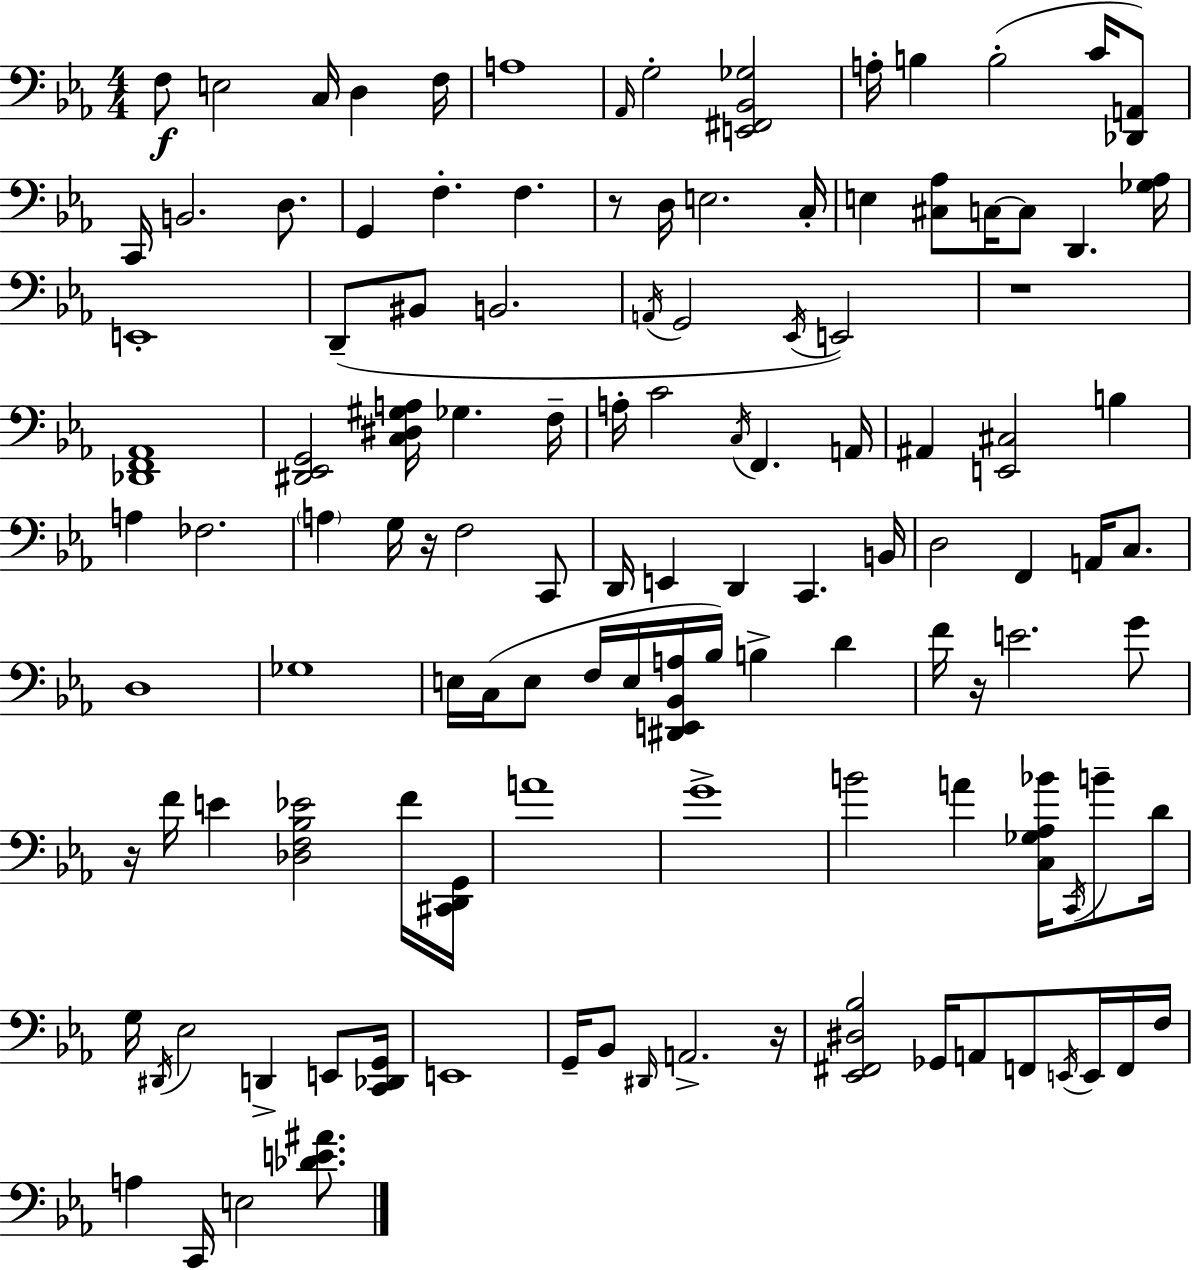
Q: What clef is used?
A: bass